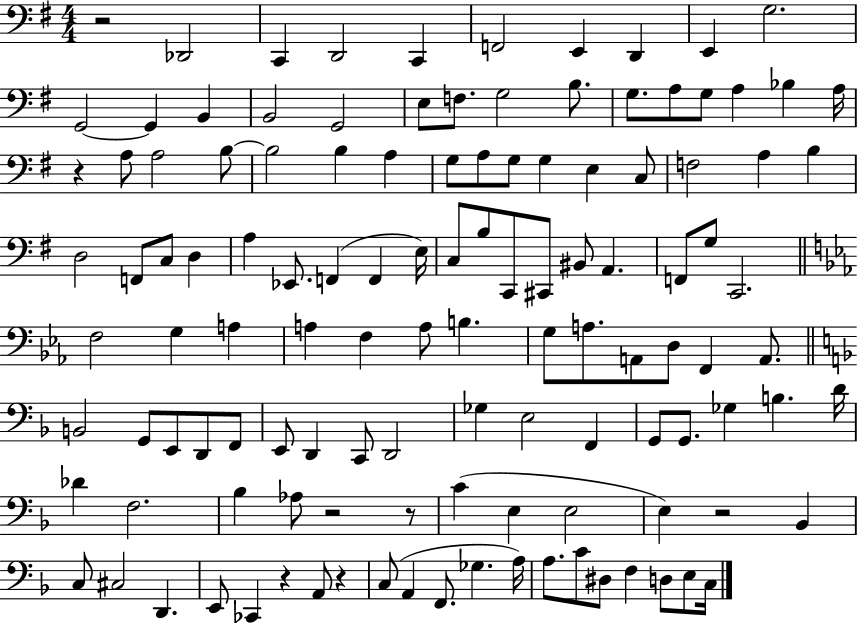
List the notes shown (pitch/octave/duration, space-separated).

R/h Db2/h C2/q D2/h C2/q F2/h E2/q D2/q E2/q G3/h. G2/h G2/q B2/q B2/h G2/h E3/e F3/e. G3/h B3/e. G3/e. A3/e G3/e A3/q Bb3/q A3/s R/q A3/e A3/h B3/e B3/h B3/q A3/q G3/e A3/e G3/e G3/q E3/q C3/e F3/h A3/q B3/q D3/h F2/e C3/e D3/q A3/q Eb2/e. F2/q F2/q E3/s C3/e B3/e C2/e C#2/e B#2/e A2/q. F2/e G3/e C2/h. F3/h G3/q A3/q A3/q F3/q A3/e B3/q. G3/e A3/e. A2/e D3/e F2/q A2/e. B2/h G2/e E2/e D2/e F2/e E2/e D2/q C2/e D2/h Gb3/q E3/h F2/q G2/e G2/e. Gb3/q B3/q. D4/s Db4/q F3/h. Bb3/q Ab3/e R/h R/e C4/q E3/q E3/h E3/q R/h Bb2/q C3/e C#3/h D2/q. E2/e Cb2/q R/q A2/e R/q C3/e A2/q F2/e. Gb3/q. A3/s A3/e. C4/e D#3/e F3/q D3/e E3/e C3/s